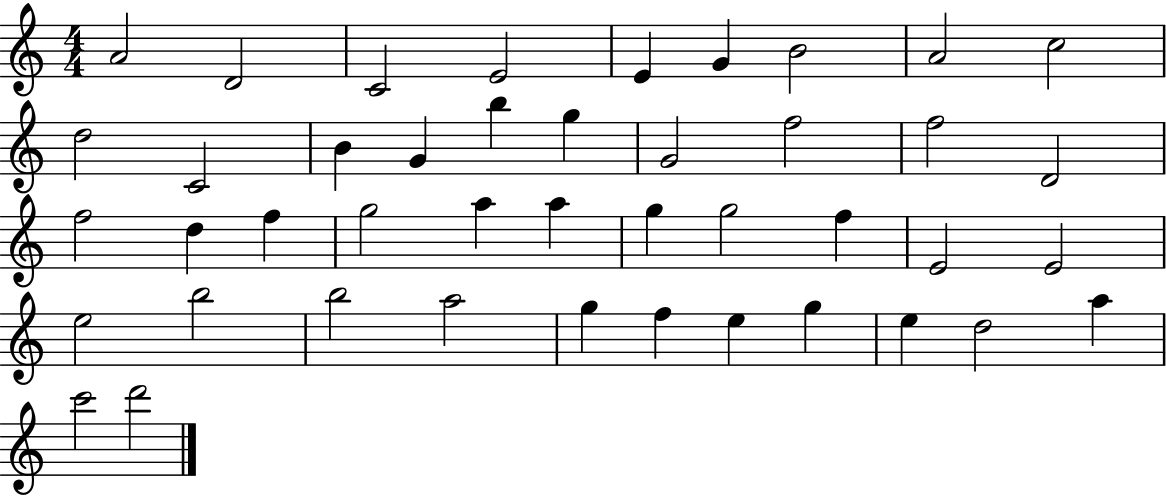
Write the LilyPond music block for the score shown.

{
  \clef treble
  \numericTimeSignature
  \time 4/4
  \key c \major
  a'2 d'2 | c'2 e'2 | e'4 g'4 b'2 | a'2 c''2 | \break d''2 c'2 | b'4 g'4 b''4 g''4 | g'2 f''2 | f''2 d'2 | \break f''2 d''4 f''4 | g''2 a''4 a''4 | g''4 g''2 f''4 | e'2 e'2 | \break e''2 b''2 | b''2 a''2 | g''4 f''4 e''4 g''4 | e''4 d''2 a''4 | \break c'''2 d'''2 | \bar "|."
}